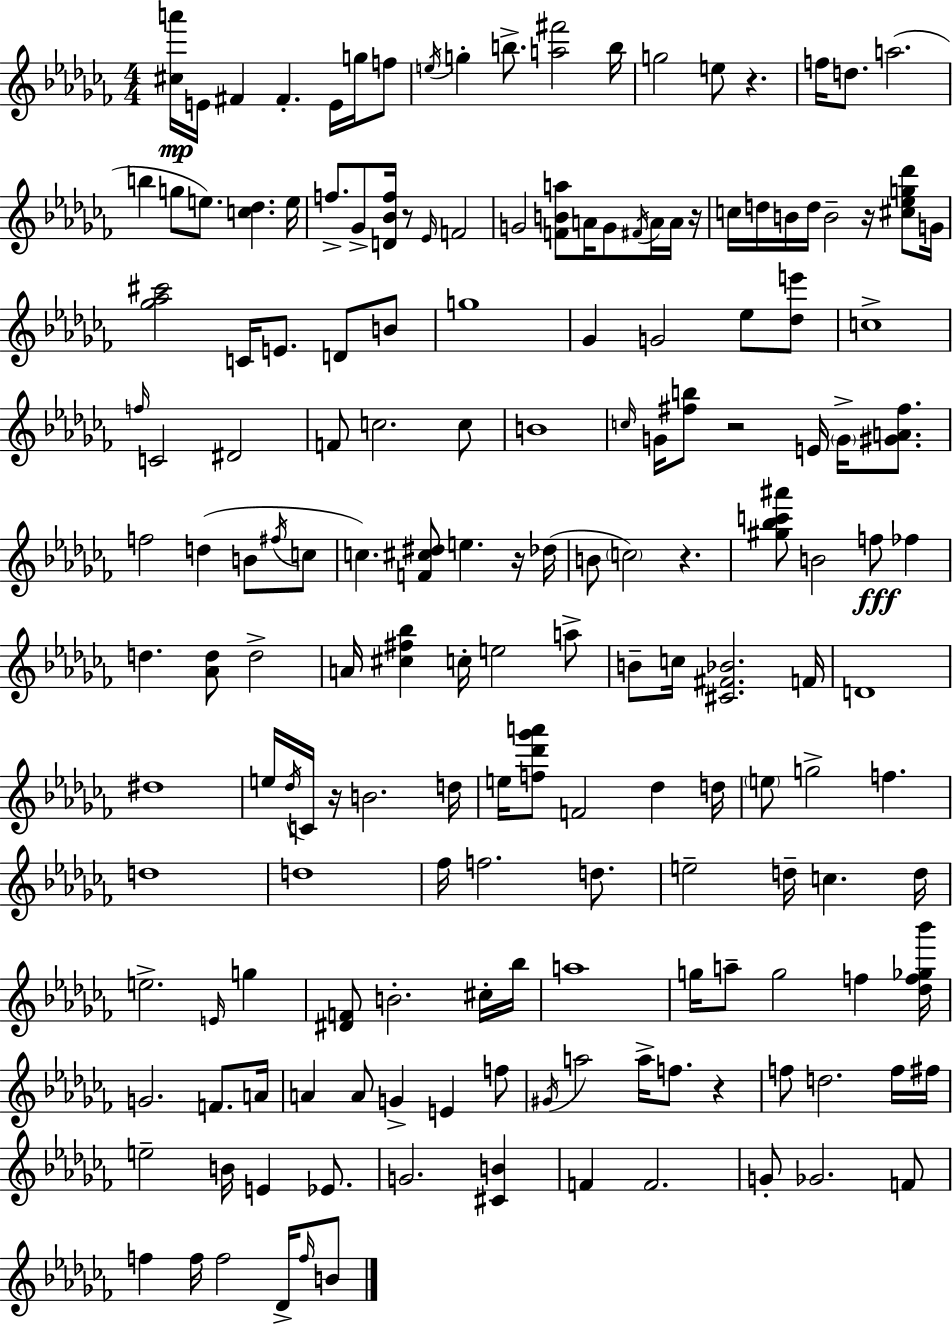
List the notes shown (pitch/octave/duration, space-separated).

[C#5,A6]/s E4/s F#4/q F#4/q. E4/s G5/s F5/e {E5/s} G5/q B5/e. [A5,F#6]/h B5/s G5/h E5/e R/q. F5/s D5/e. A5/h. B5/q G5/e E5/e. [C5,Db5]/q. E5/s F5/e. Gb4/e [D4,Bb4,F5]/s R/e {Eb4/s} F4/h G4/h [F4,B4,A5]/e A4/s G4/e {F#4/s} A4/s A4/s R/s C5/s D5/s B4/s D5/s B4/h R/s [C#5,Eb5,G5,Db6]/e G4/s [Gb5,Ab5,C#6]/h C4/s E4/e. D4/e B4/e G5/w Gb4/q G4/h Eb5/e [Db5,E6]/e C5/w {F5/s} C4/h D#4/h F4/e C5/h. C5/e B4/w {C5/s} G4/s [F#5,B5]/e R/h E4/s G4/s [G#4,A4,F#5]/e. F5/h D5/q B4/e {F#5/s} C5/e C5/q. [F4,C#5,D#5]/e E5/q. R/s Db5/s B4/e C5/h R/q. [G#5,Bb5,C6,A#6]/e B4/h F5/e Fb5/q D5/q. [Ab4,D5]/e D5/h A4/s [C#5,F#5,Bb5]/q C5/s E5/h A5/e B4/e C5/s [C#4,F#4,Bb4]/h. F4/s D4/w D#5/w E5/s {Db5/s} C4/s R/s B4/h. D5/s E5/s [F5,Db6,Gb6,A6]/e F4/h Db5/q D5/s E5/e G5/h F5/q. D5/w D5/w Fb5/s F5/h. D5/e. E5/h D5/s C5/q. D5/s E5/h. {E4/s} G5/q [D#4,F4]/e B4/h. C#5/s Bb5/s A5/w G5/s A5/e G5/h F5/q [Db5,F5,Gb5,Bb6]/s G4/h. F4/e. A4/s A4/q A4/e G4/q E4/q F5/e {G#4/s} A5/h A5/s F5/e. R/q F5/e D5/h. F5/s F#5/s E5/h B4/s E4/q Eb4/e. G4/h. [C#4,B4]/q F4/q F4/h. G4/e Gb4/h. F4/e F5/q F5/s F5/h Db4/s {F5/s} B4/e